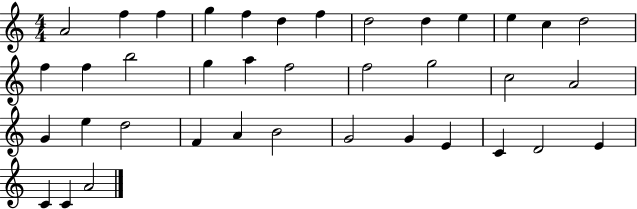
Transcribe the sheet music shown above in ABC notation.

X:1
T:
M:4/4
L:1/8
K:C
A4 f2 f2 | g2 f2 d2 f2 | d4 d2 e2 | e2 c2 d4 |
f2 f2 b4 | g2 a2 f4 | f4 g4 | c4 A4 |
G2 e2 d4 | F2 A2 B4 | G4 G2 E2 | C2 D4 E2 |
C2 C2 A4 |]